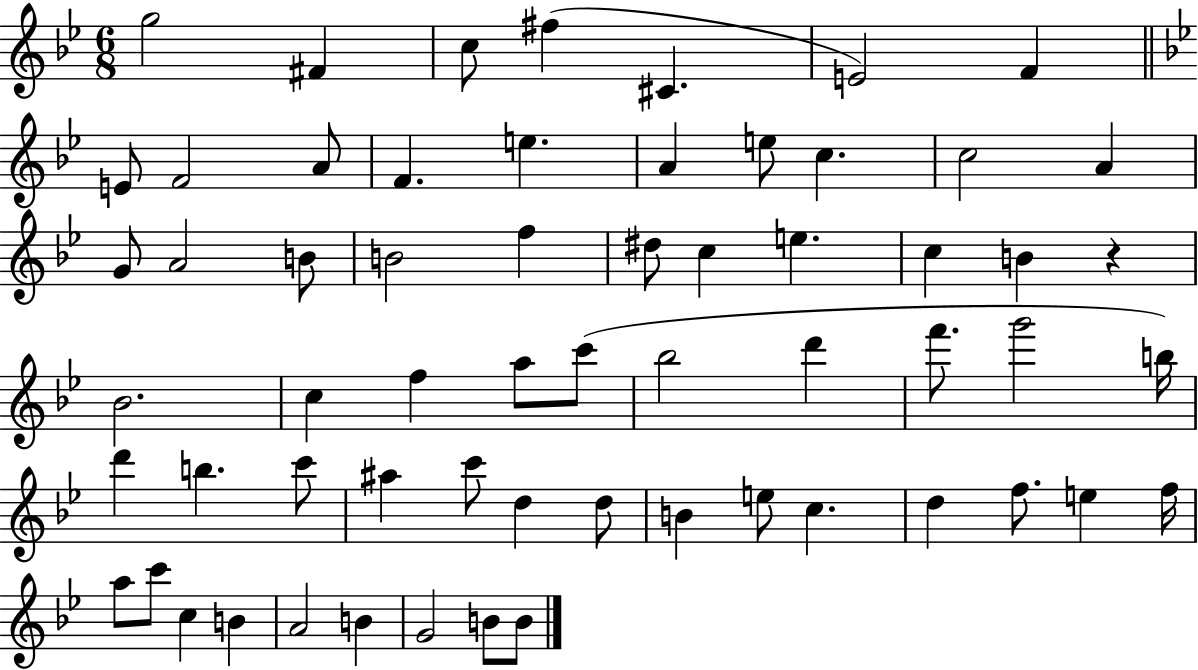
{
  \clef treble
  \numericTimeSignature
  \time 6/8
  \key bes \major
  g''2 fis'4 | c''8 fis''4( cis'4. | e'2) f'4 | \bar "||" \break \key g \minor e'8 f'2 a'8 | f'4. e''4. | a'4 e''8 c''4. | c''2 a'4 | \break g'8 a'2 b'8 | b'2 f''4 | dis''8 c''4 e''4. | c''4 b'4 r4 | \break bes'2. | c''4 f''4 a''8 c'''8( | bes''2 d'''4 | f'''8. g'''2 b''16) | \break d'''4 b''4. c'''8 | ais''4 c'''8 d''4 d''8 | b'4 e''8 c''4. | d''4 f''8. e''4 f''16 | \break a''8 c'''8 c''4 b'4 | a'2 b'4 | g'2 b'8 b'8 | \bar "|."
}